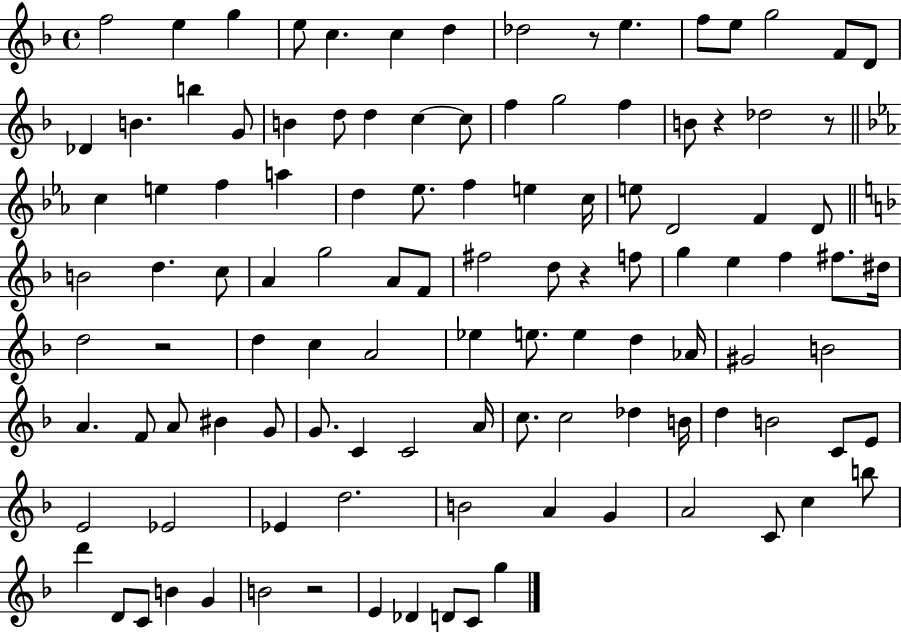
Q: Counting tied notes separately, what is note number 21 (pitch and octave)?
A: D5